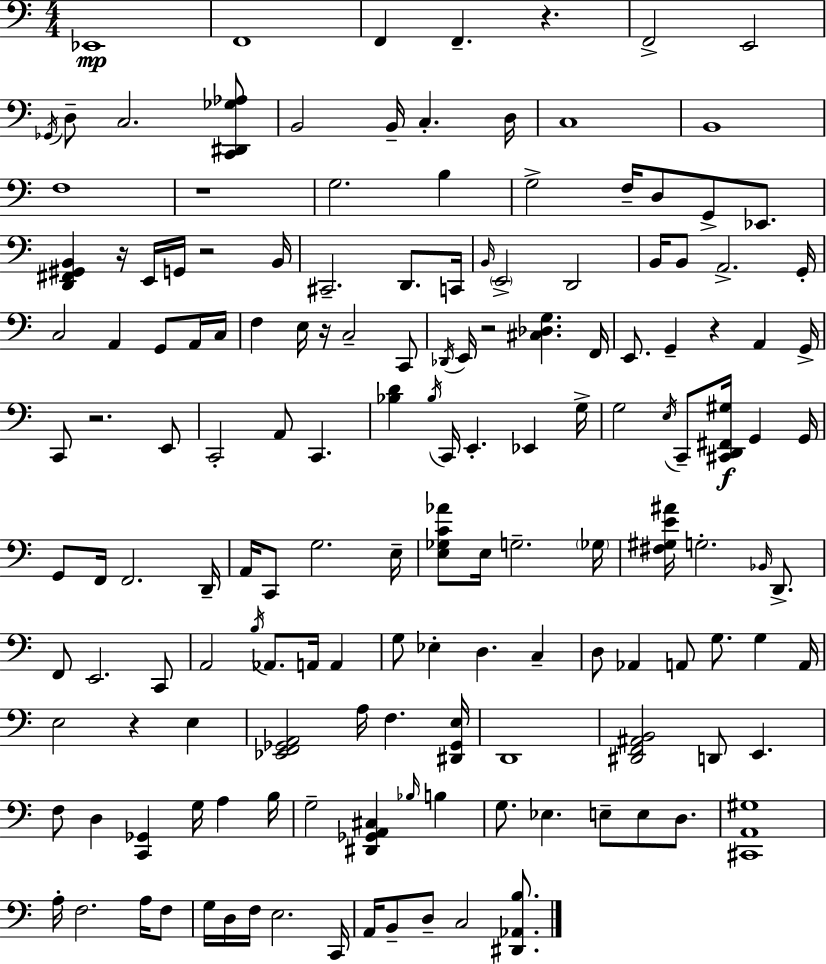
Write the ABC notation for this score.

X:1
T:
M:4/4
L:1/8
K:C clef=bass
!mp!_E,,8 | F,,8 | F,,2 !tenuto!F,,3 z3 | !accent!F,,4 E,,4 |
{/_G,,/2} !tenuto!D, C,6 [C,,^D,,_G,_A,] | B,,4 !tenuto!B,,/2 .C,3 D,/2 | C,8 | B,,8 |
F,8 | z8 | G,6 B,2 | !accent!G,4 !tenuto!F,/2 D, !accent!G,, _E,,3/2 |
[D,,^F,,^G,,B,,]2 z/2 E,,/2 =G,,/2 z4 B,,/2 | !tenuto!^C,,6 D,,3/2 =C,,/2 | {B,,/2} !accent!E,,4 D,,4 | B,,/2 B,, !accent!A,,6 .G,,/2 |
C,4 A,,2 G,, A,,/2 C,/2 | F,2 E,/2 z/2 !tenuto!C,4 C,, | {/_D,,/2} E,,/2 z4 [^C,_D,G,]3 F,,/2 | E,,3/2 !tenuto!G,,2 z2 A,,2 !accent!G,,/2 |
C,, z6 E,, | .C,,4 A,, C,,3 | [_B,D]2 {/_B,/2} C,,/2 .E,,3 _E,,2 !accent!G,/2 | G,4 {/E,/2} !tenuto!C,, !f![^C,,D,,^F,,^G,]/2 =G,,2 =G,,/2 |
G,, F,,/2 F,,6 !tenuto!D,,/2 | A,,/2 C,, G,6 !tenuto!E,/2 | [E,_G,C_A] E,/2 !tenuto!=G,6 _G,/2 | [^F,^G,E^A]/2 .=G,6 {_B,,/2} !accent!D,,3/2 |
F,, E,,6 C,, | A,,4 {/B,/2} _A,,3/2 =A,,/2 =A,,2 | G, ._E,2 D,3 !tenuto!C,2 | D, _A,,2 =A,, G,3/2 G,2 =A,,/2 |
E,4 z2 E,2 | [_E,,F,,_G,,A,,]4 A,/2 F,3 [^D,,_G,,=E,]/2 | D,,8 | [^D,,F,,^A,,B,,]4 =D,, E,,3 |
F, D,2 [C,,_G,,]2 =G,/2 A,2 B,/2 | !tenuto!G,4 [^D,,_G,,A,,^C,]2 {_B,/2} =B,2 | G,3/2 _E,3 !tenuto!=E, =E, D,3/2 | [^C,,A,,^G,]8 |
.A,/2 F,6 A,/2 F, | G,/2 D,/2 F,/2 E,6 C,,/2 | A,,/2 !tenuto!B,, !tenuto!D, C,4 [^D,,_A,,B,]3/2 |]